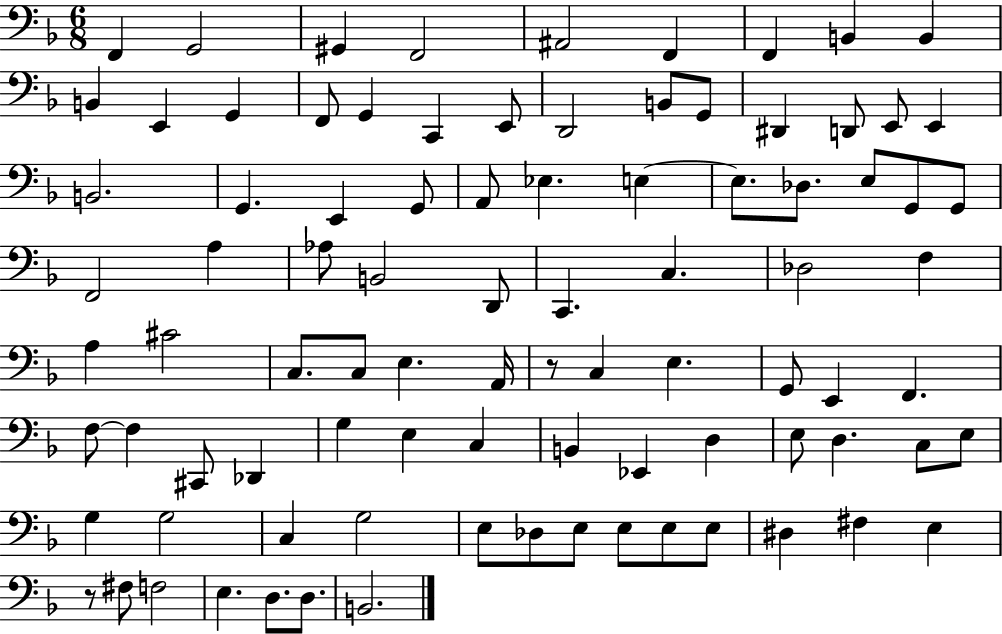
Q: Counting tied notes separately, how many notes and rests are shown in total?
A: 90